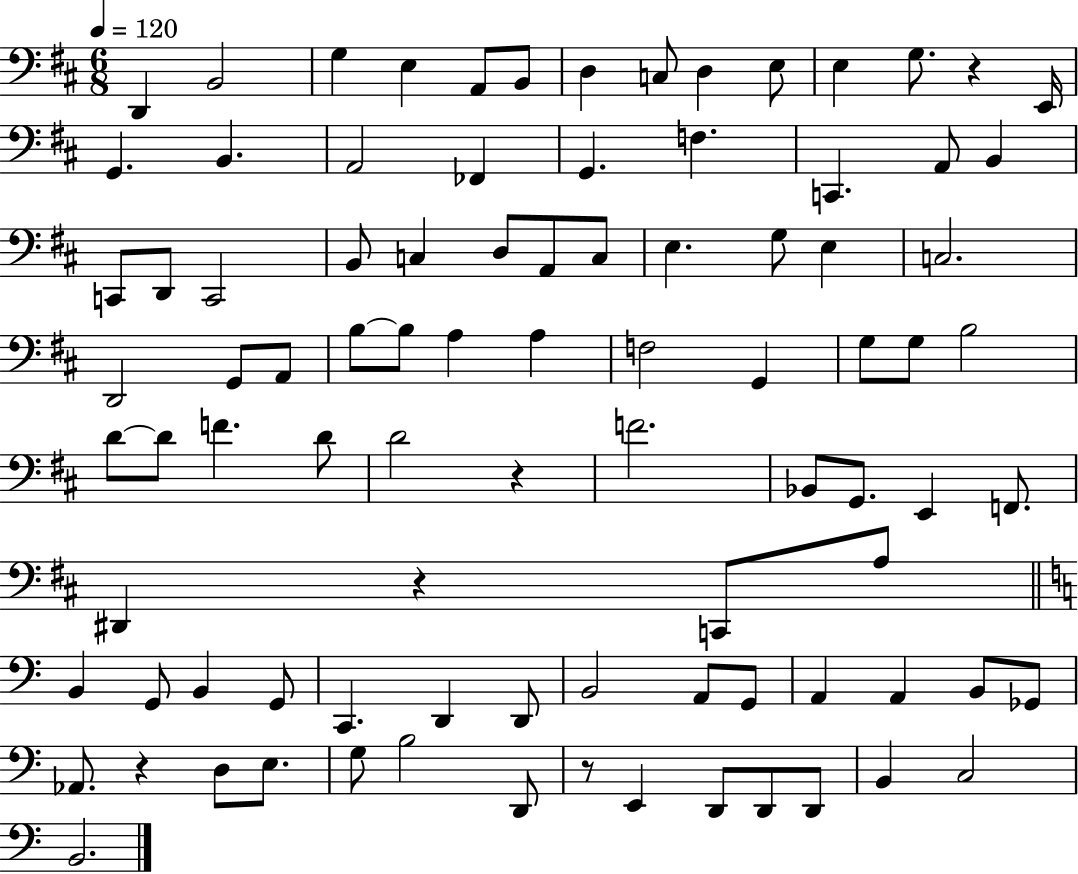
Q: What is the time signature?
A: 6/8